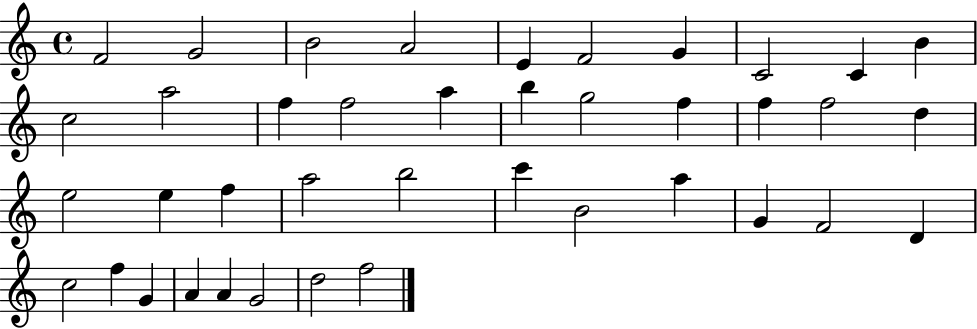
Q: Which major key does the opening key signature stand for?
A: C major